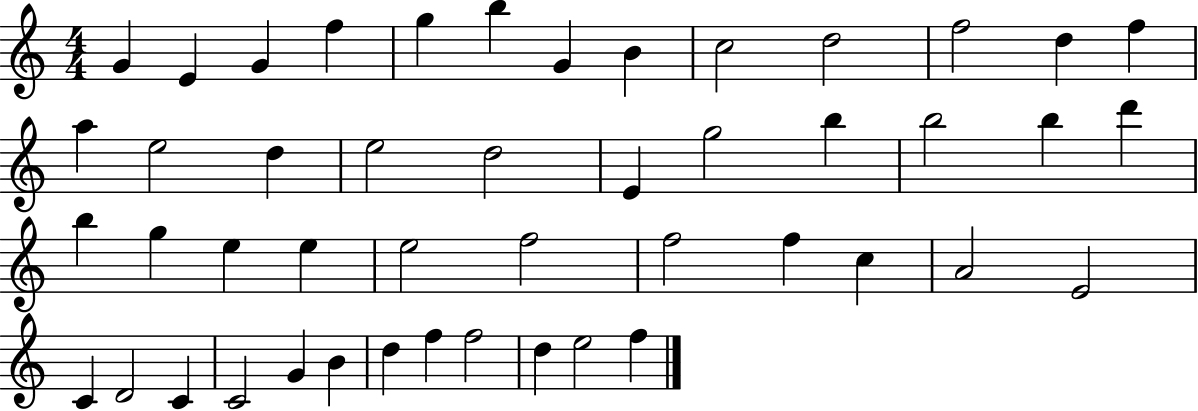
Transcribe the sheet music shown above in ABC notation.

X:1
T:
M:4/4
L:1/8
K:C
G2 E2 G2 f2 | g2 b2 G2 B2 | c4 d4 | f4 d2 f2 |
a2 e4 d2 | e4 d4 | E2 g4 b2 | b4 b2 d'2 |
b2 g2 e2 e2 | e4 f4 | f4 f2 c2 | A4 E4 |
C2 D4 C2 | C4 G2 B2 | d2 f2 f4 | d2 e4 f2 |]